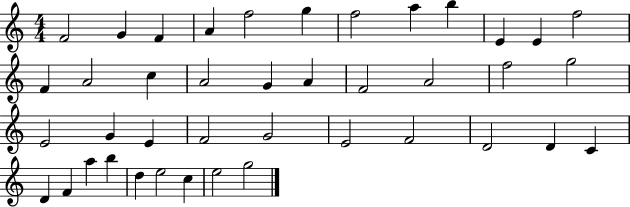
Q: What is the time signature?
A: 4/4